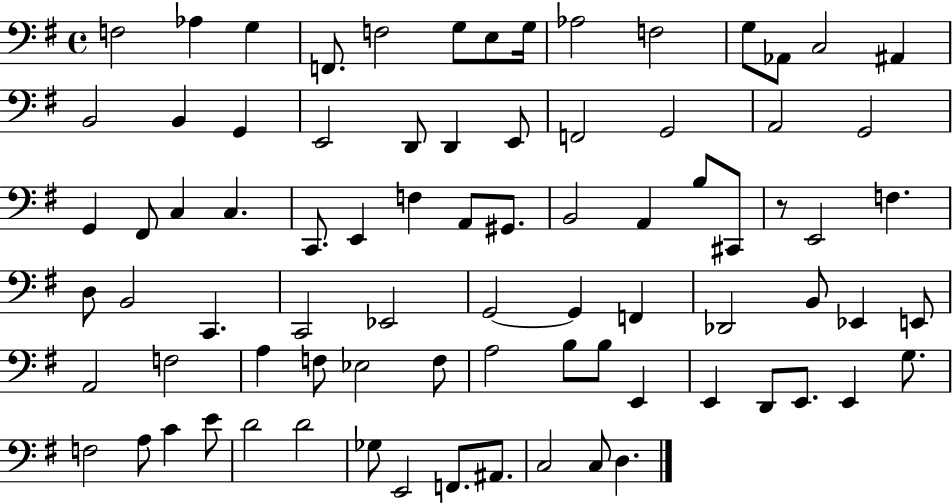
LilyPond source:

{
  \clef bass
  \time 4/4
  \defaultTimeSignature
  \key g \major
  f2 aes4 g4 | f,8. f2 g8 e8 g16 | aes2 f2 | g8 aes,8 c2 ais,4 | \break b,2 b,4 g,4 | e,2 d,8 d,4 e,8 | f,2 g,2 | a,2 g,2 | \break g,4 fis,8 c4 c4. | c,8. e,4 f4 a,8 gis,8. | b,2 a,4 b8 cis,8 | r8 e,2 f4. | \break d8 b,2 c,4. | c,2 ees,2 | g,2~ g,4 f,4 | des,2 b,8 ees,4 e,8 | \break a,2 f2 | a4 f8 ees2 f8 | a2 b8 b8 e,4 | e,4 d,8 e,8. e,4 g8. | \break f2 a8 c'4 e'8 | d'2 d'2 | ges8 e,2 f,8. ais,8. | c2 c8 d4. | \break \bar "|."
}